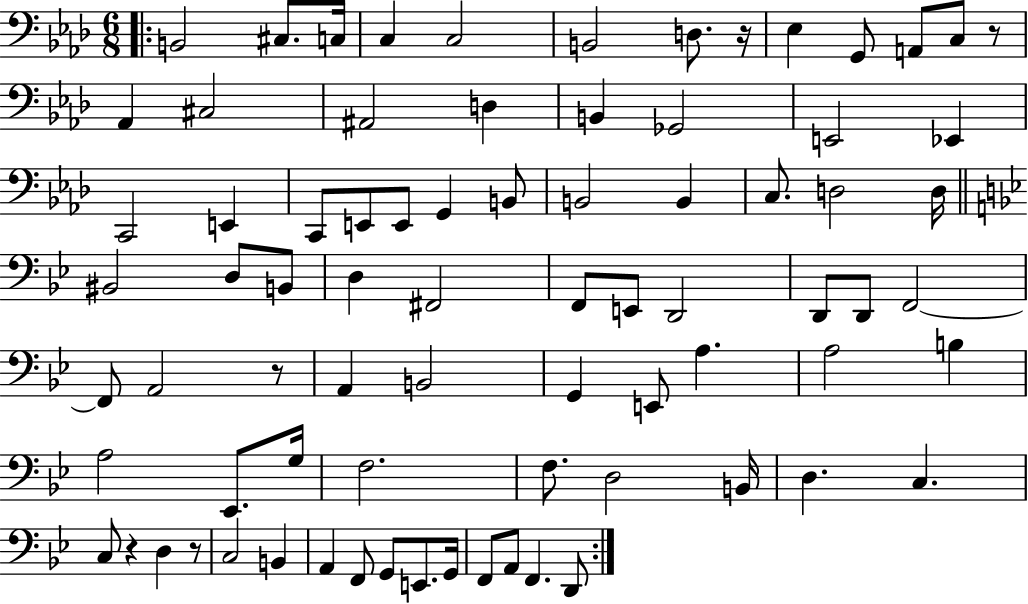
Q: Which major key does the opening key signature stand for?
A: Ab major